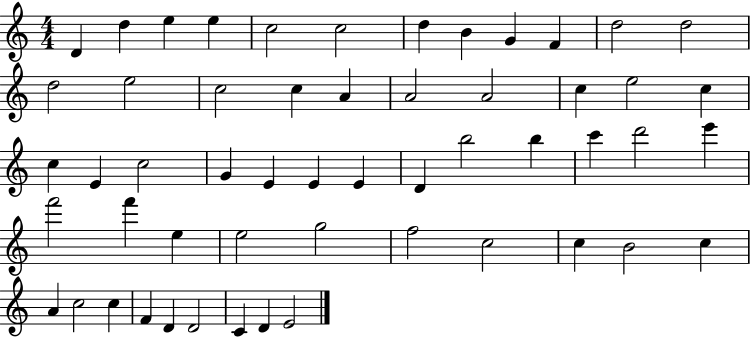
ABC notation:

X:1
T:
M:4/4
L:1/8
K:C
D2 d2 e2 e2 | c4 c4 | d2 B2 G2 F2 | d4 d4 |
d4 e4 | c4 c2 A2 | A4 A4 | c2 e4 c2 |
c2 E2 c4 | G2 E2 E2 E2 | D2 b4 b2 | c'2 d'4 e'2 |
f'4 f'2 e2 | e4 g4 | f4 c4 | c2 B4 c2 |
A2 c4 c2 | F2 D2 D4 | C2 D2 E4 |]